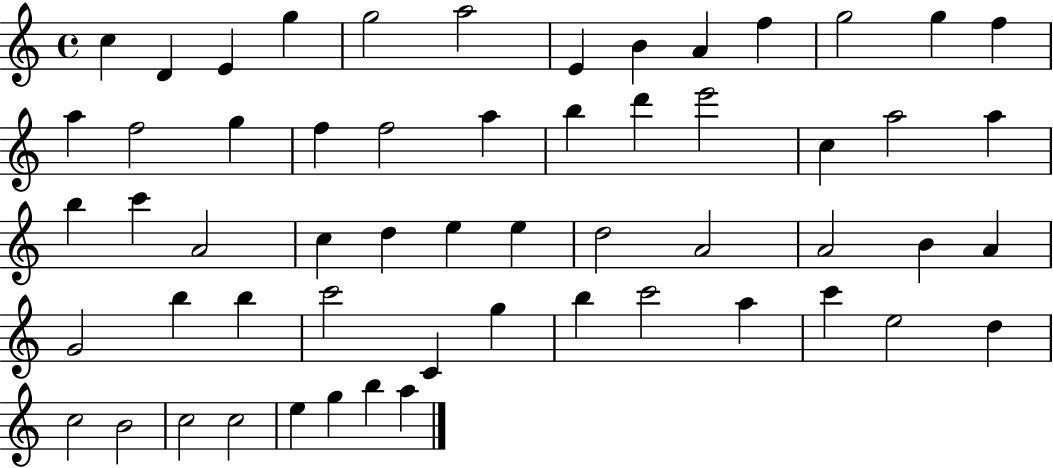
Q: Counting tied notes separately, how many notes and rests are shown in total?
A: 57